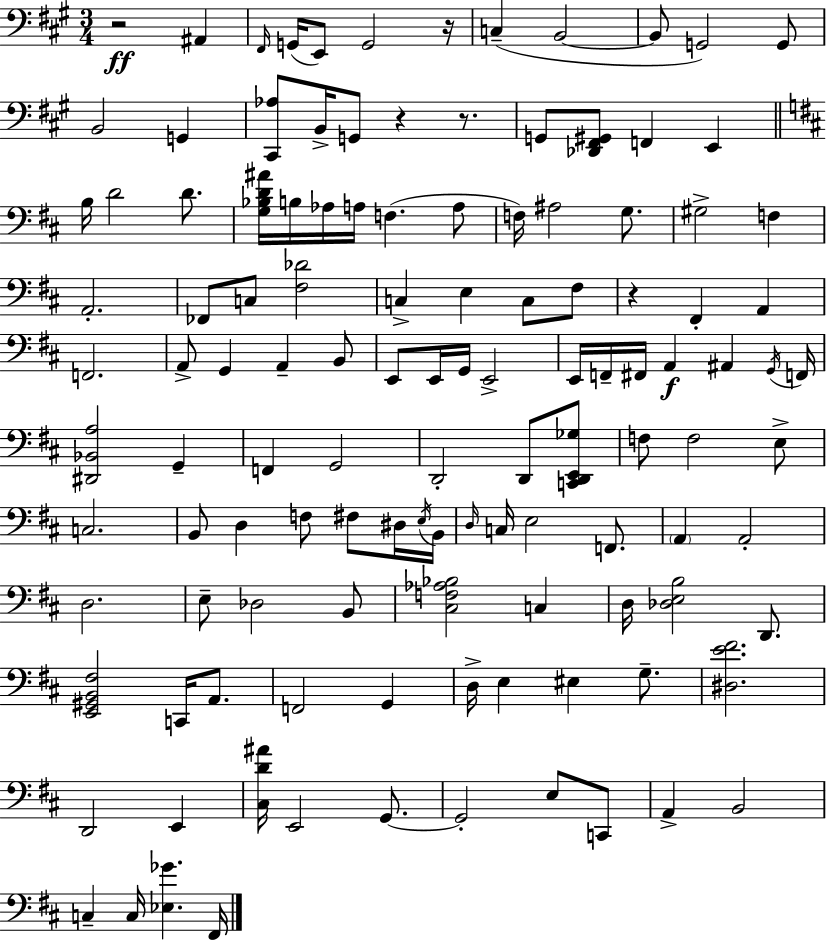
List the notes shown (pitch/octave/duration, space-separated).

R/h A#2/q {F#2/s} G2/s E2/e G2/h R/s C3/q B2/h B2/e G2/h G2/e B2/h G2/q [C#2,Ab3]/e B2/s G2/e R/q R/e. G2/e [Db2,F#2,G#2]/e F2/q E2/q B3/s D4/h D4/e. [G3,Bb3,D4,A#4]/s B3/s Ab3/s A3/s F3/q. A3/e F3/s A#3/h G3/e. G#3/h F3/q A2/h. Fb2/e C3/e [F#3,Db4]/h C3/q E3/q C3/e F#3/e R/q F#2/q A2/q F2/h. A2/e G2/q A2/q B2/e E2/e E2/s G2/s E2/h E2/s F2/s F#2/s A2/q A#2/q {G2/s} F2/s [D#2,Bb2,A3]/h G2/q F2/q G2/h D2/h D2/e [C2,D2,E2,Gb3]/e F3/e F3/h E3/e C3/h. B2/e D3/q F3/e F#3/e D#3/s {E3/s} B2/s {D3/s} C3/s E3/h F2/e. A2/q A2/h D3/h. E3/e Db3/h B2/e [C#3,F3,Ab3,Bb3]/h C3/q D3/s [Db3,E3,B3]/h D2/e. [E2,G#2,B2,F#3]/h C2/s A2/e. F2/h G2/q D3/s E3/q E#3/q G3/e. [D#3,E4,F#4]/h. D2/h E2/q [C#3,D4,A#4]/s E2/h G2/e. G2/h E3/e C2/e A2/q B2/h C3/q C3/s [Eb3,Gb4]/q. F#2/s